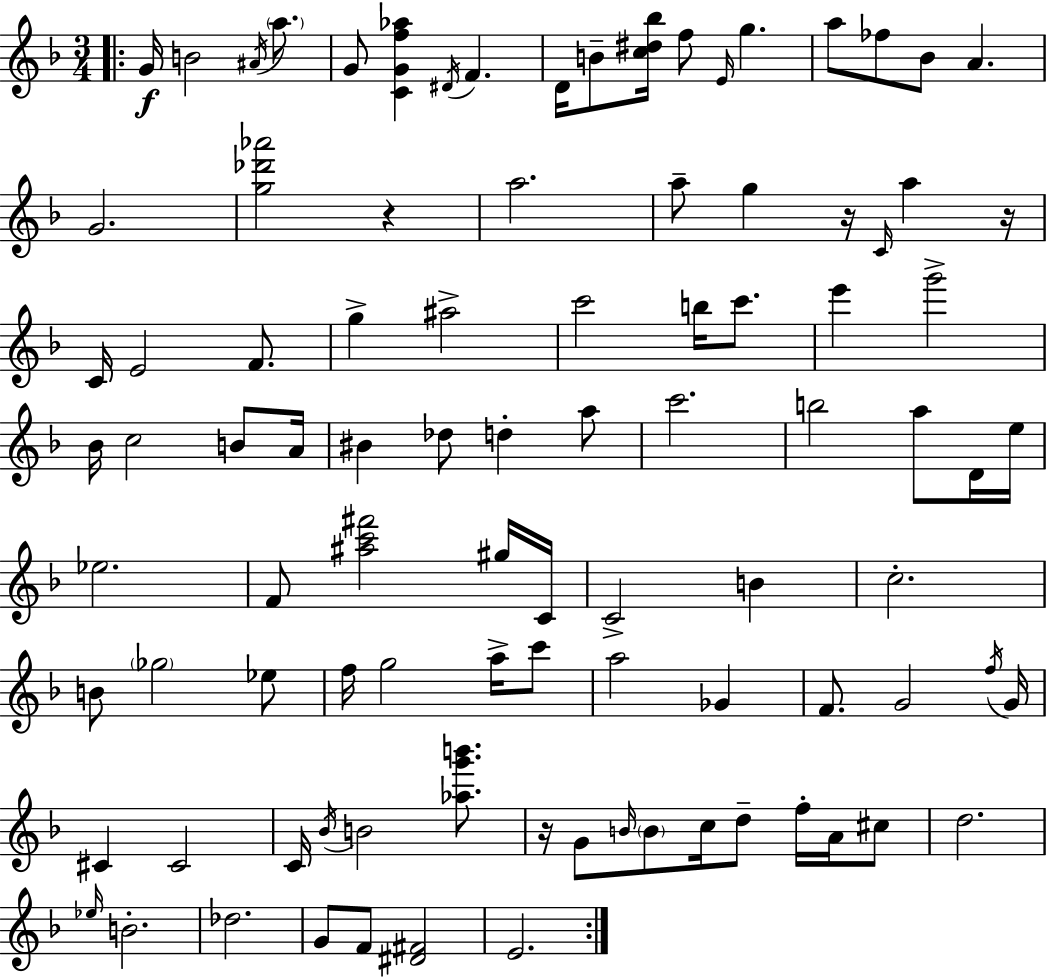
{
  \clef treble
  \numericTimeSignature
  \time 3/4
  \key d \minor
  \repeat volta 2 { \bar ".|:" g'16\f b'2 \acciaccatura { ais'16 } \parenthesize a''8. | g'8 <c' g' f'' aes''>4 \acciaccatura { dis'16 } f'4. | d'16 b'8-- <c'' dis'' bes''>16 f''8 \grace { e'16 } g''4. | a''8 fes''8 bes'8 a'4. | \break g'2. | <g'' des''' aes'''>2 r4 | a''2. | a''8-- g''4 r16 \grace { c'16 } a''4 r16 | \break c'16 e'2 f'8. | g''4-> ais''2-> | c'''2 b''16 c'''8. | e'''4 g'''2-> | \break bes'16 c''2 b'8 a'16 | bis'4 des''8 d''4-. a''8 | c'''2. | b''2 a''8 d'16 e''16 | \break ees''2. | f'8 <ais'' c''' fis'''>2 gis''16 c'16 | c'2-> b'4 | c''2.-. | \break b'8 \parenthesize ges''2 ees''8 | f''16 g''2 a''16-> c'''8 | a''2 ges'4 | f'8. g'2 \acciaccatura { f''16 } g'16 | \break cis'4 cis'2 | c'16 \acciaccatura { bes'16 } b'2 <aes'' g''' b'''>8. | r16 g'8 \grace { b'16 } \parenthesize b'8 c''16 d''8-- f''16-. a'16 cis''8 | d''2. | \break \grace { ees''16 } b'2.-. | des''2. | g'8 f'8 <dis' fis'>2 | e'2. | \break }
}